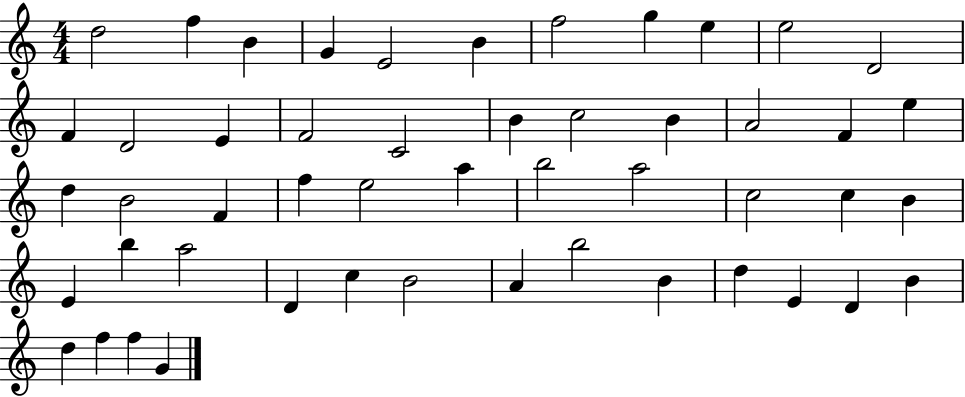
{
  \clef treble
  \numericTimeSignature
  \time 4/4
  \key c \major
  d''2 f''4 b'4 | g'4 e'2 b'4 | f''2 g''4 e''4 | e''2 d'2 | \break f'4 d'2 e'4 | f'2 c'2 | b'4 c''2 b'4 | a'2 f'4 e''4 | \break d''4 b'2 f'4 | f''4 e''2 a''4 | b''2 a''2 | c''2 c''4 b'4 | \break e'4 b''4 a''2 | d'4 c''4 b'2 | a'4 b''2 b'4 | d''4 e'4 d'4 b'4 | \break d''4 f''4 f''4 g'4 | \bar "|."
}